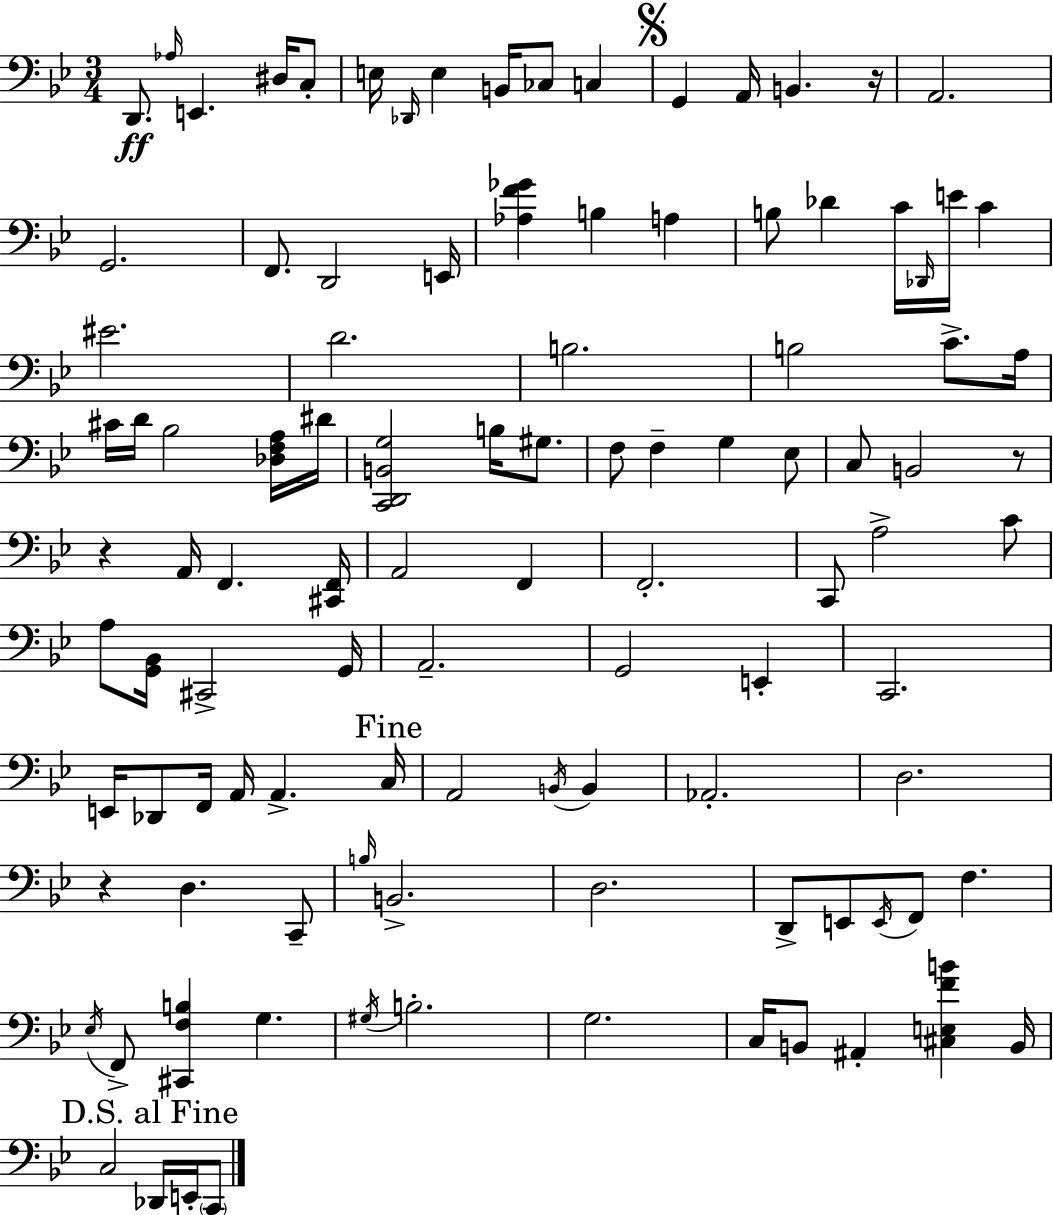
D2/e. {Ab3/s} E2/q. D#3/s C3/e E3/s {Db2/s} E3/q B2/s Cb3/e C3/q G2/q A2/s B2/q. R/s A2/h. G2/h. F2/e. D2/h E2/s [Ab3,F4,Gb4]/q B3/q A3/q B3/e Db4/q C4/s {Db2/s} E4/s C4/q E#4/h. D4/h. B3/h. B3/h C4/e. A3/s C#4/s D4/s Bb3/h [Db3,F3,A3]/s D#4/s [C2,D2,B2,G3]/h B3/s G#3/e. F3/e F3/q G3/q Eb3/e C3/e B2/h R/e R/q A2/s F2/q. [C#2,F2]/s A2/h F2/q F2/h. C2/e A3/h C4/e A3/e [G2,Bb2]/s C#2/h G2/s A2/h. G2/h E2/q C2/h. E2/s Db2/e F2/s A2/s A2/q. C3/s A2/h {B2/s} B2/q Ab2/h. D3/h. R/q D3/q. C2/e {B3/s} B2/h. D3/h. D2/e E2/e {E2/s} F2/e F3/q. {Eb3/s} F2/e [C#2,F3,B3]/q G3/q. {G#3/s} B3/h. G3/h. C3/s B2/e A#2/q [C#3,E3,F4,B4]/q B2/s C3/h Db2/s E2/s C2/e